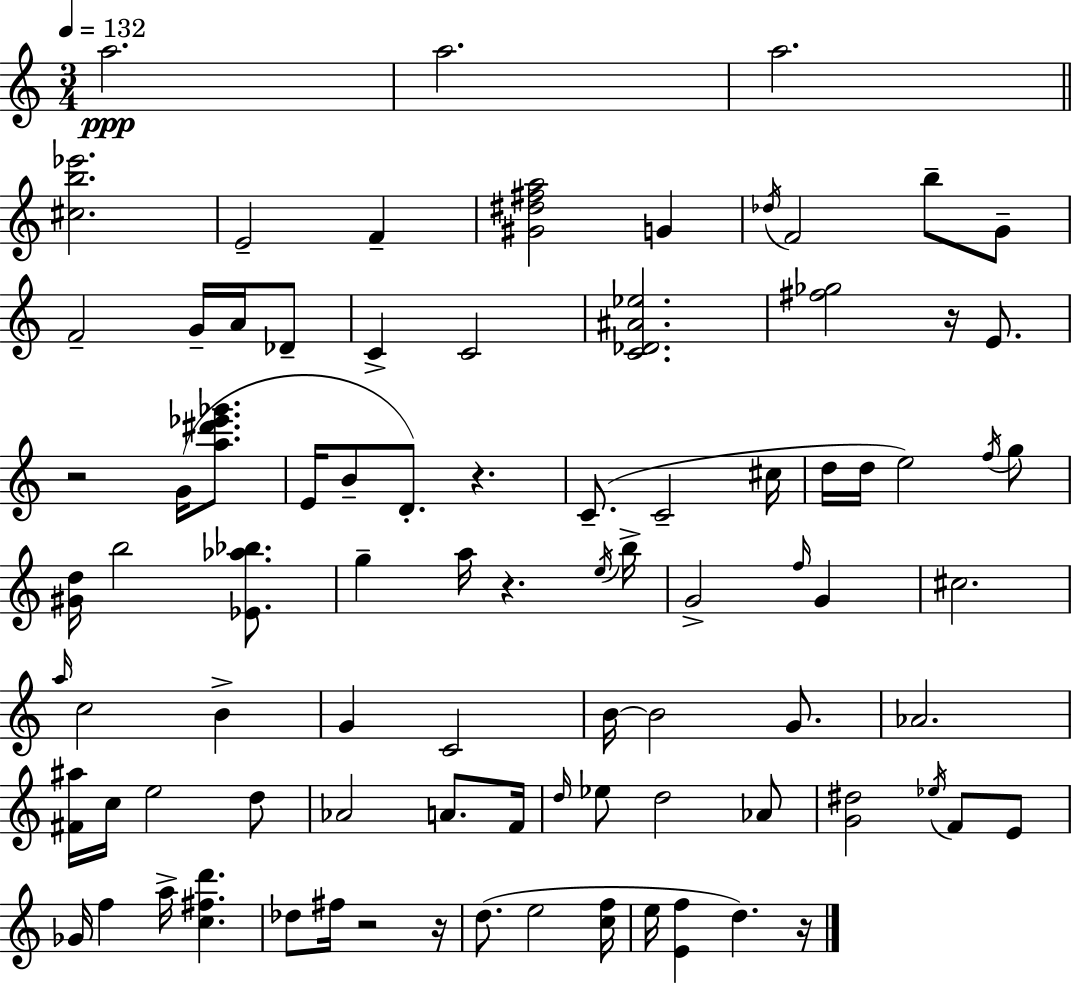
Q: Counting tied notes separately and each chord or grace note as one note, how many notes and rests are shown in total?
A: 88